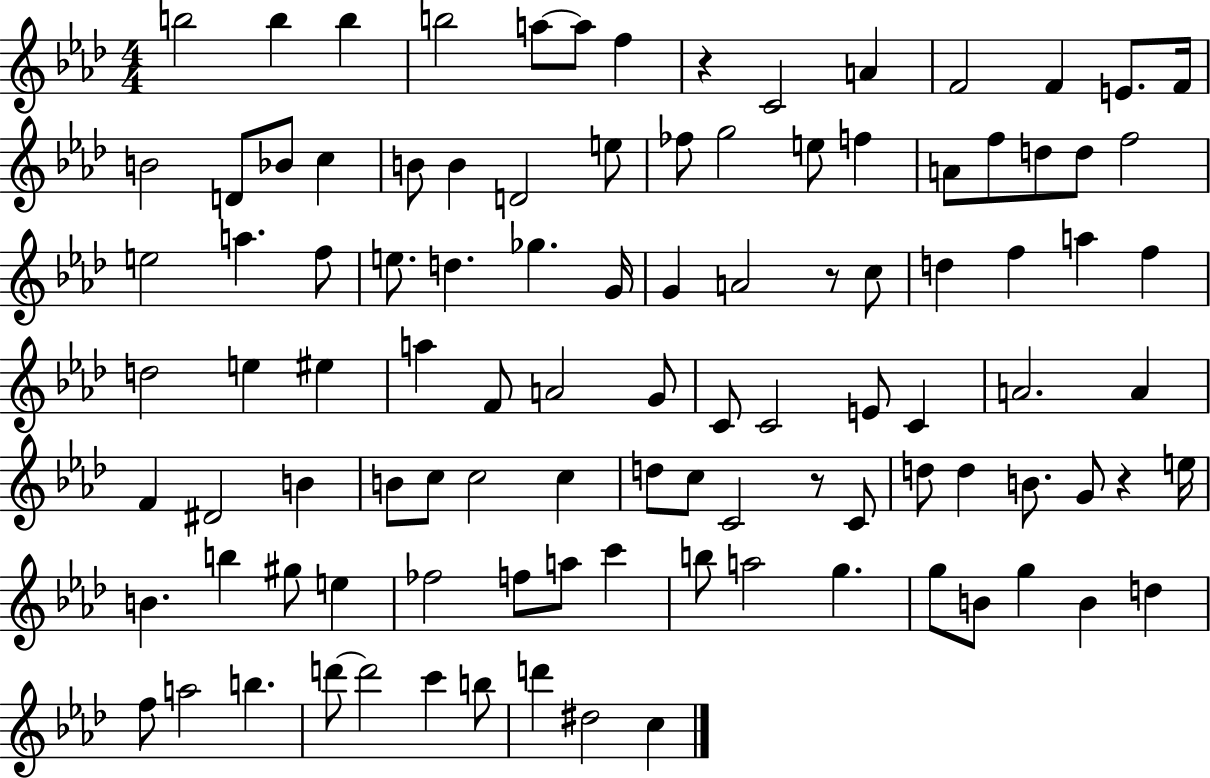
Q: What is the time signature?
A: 4/4